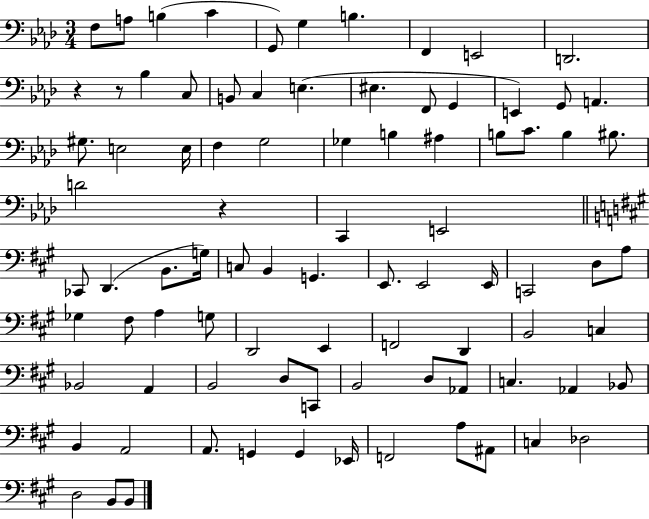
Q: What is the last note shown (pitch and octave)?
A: B2